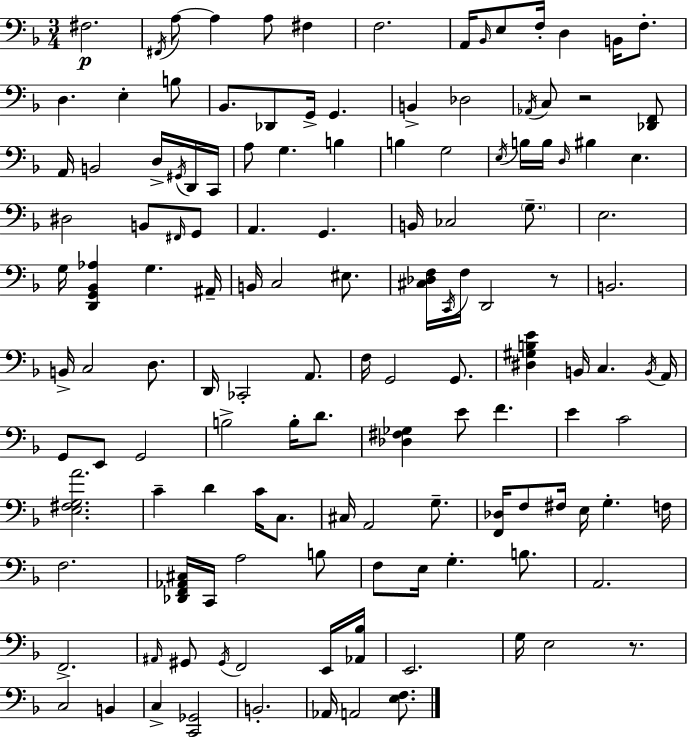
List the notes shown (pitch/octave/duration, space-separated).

F#3/h. {F#2/s} A3/e A3/q A3/e F#3/q F3/h. A2/s {Bb2/s} E3/e F3/s D3/q B2/s F3/e. D3/q. E3/q B3/e Bb2/e. Db2/e G2/s G2/q. B2/q Db3/h {Ab2/s} C3/e R/h [Db2,F2]/e A2/s B2/h D3/s {G#2/s} D2/s C2/s A3/e G3/q. B3/q B3/q G3/h {E3/s} B3/s B3/s {D3/s} B#3/q E3/q. D#3/h B2/e {F#2/s} G2/e A2/q. G2/q. B2/s Cb3/h G3/e. E3/h. G3/s [D2,G2,Bb2,Ab3]/q G3/q. A#2/s B2/s C3/h E#3/e. [C#3,Db3,F3]/s {C2/s} F3/s D2/h R/e B2/h. B2/s C3/h D3/e. D2/s Cb2/h A2/e. F3/s G2/h G2/e. [D#3,G#3,B3,E4]/q B2/s C3/q. {B2/s} A2/s G2/e E2/e G2/h B3/h B3/s D4/e. [Db3,F#3,Gb3]/q E4/e F4/q. E4/q C4/h [E3,F#3,G3,A4]/h. C4/q D4/q C4/s C3/e. C#3/s A2/h G3/e. [F2,Db3]/s F3/e F#3/s E3/s G3/q. F3/s F3/h. [Db2,F2,Ab2,C#3]/s C2/s A3/h B3/e F3/e E3/s G3/q. B3/e. A2/h. F2/h. {A#2/s} G#2/e {G#2/s} F2/h E2/s [Ab2,Bb3]/s E2/h. G3/s E3/h R/e. C3/h B2/q C3/q [C2,Gb2]/h B2/h. Ab2/s A2/h [E3,F3]/e.